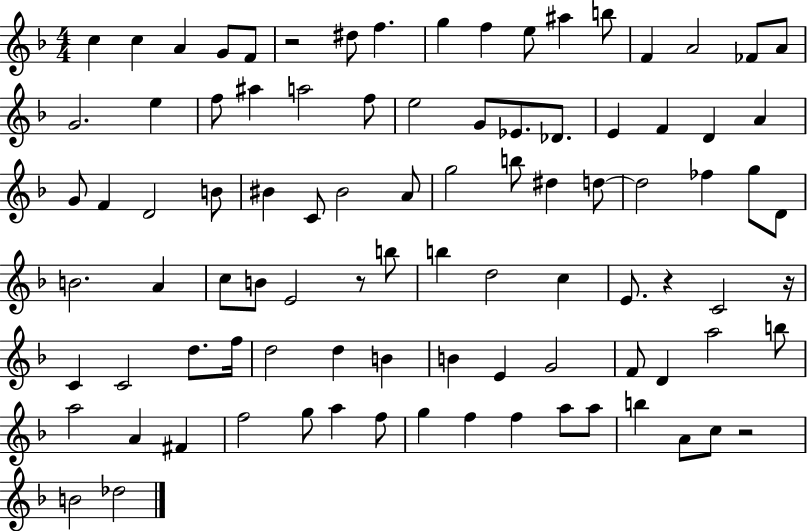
C5/q C5/q A4/q G4/e F4/e R/h D#5/e F5/q. G5/q F5/q E5/e A#5/q B5/e F4/q A4/h Fb4/e A4/e G4/h. E5/q F5/e A#5/q A5/h F5/e E5/h G4/e Eb4/e. Db4/e. E4/q F4/q D4/q A4/q G4/e F4/q D4/h B4/e B#4/q C4/e B#4/h A4/e G5/h B5/e D#5/q D5/e D5/h Fb5/q G5/e D4/e B4/h. A4/q C5/e B4/e E4/h R/e B5/e B5/q D5/h C5/q E4/e. R/q C4/h R/s C4/q C4/h D5/e. F5/s D5/h D5/q B4/q B4/q E4/q G4/h F4/e D4/q A5/h B5/e A5/h A4/q F#4/q F5/h G5/e A5/q F5/e G5/q F5/q F5/q A5/e A5/e B5/q A4/e C5/e R/h B4/h Db5/h